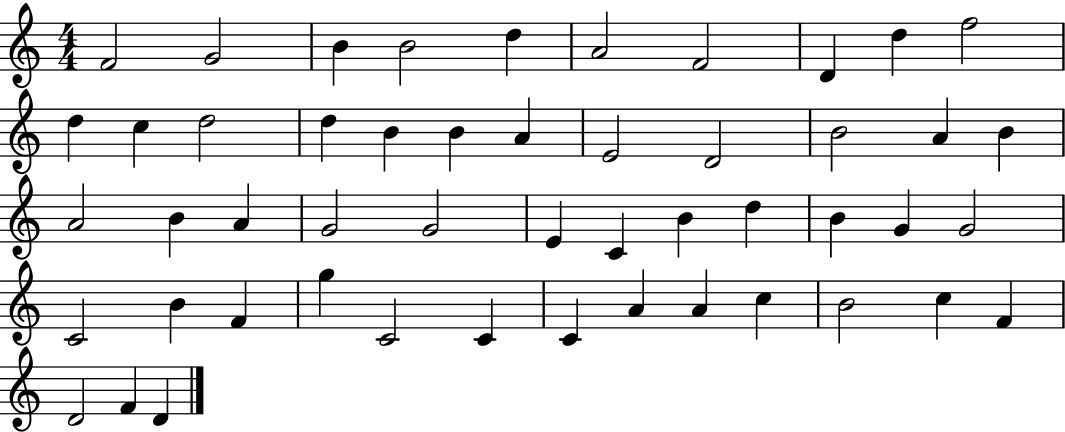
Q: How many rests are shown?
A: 0